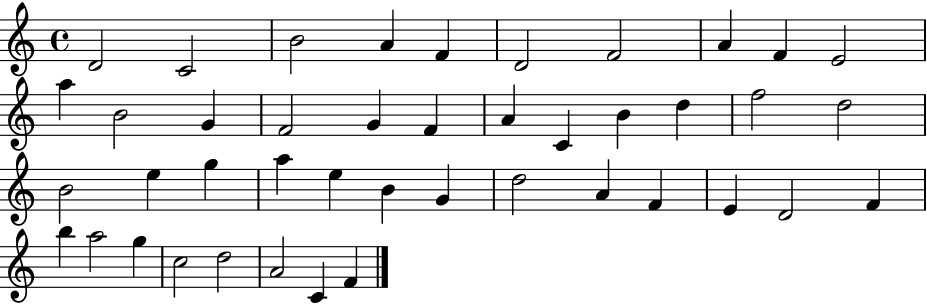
X:1
T:
M:C
L:1/8
K:C
D4 C4 | B4 A2 F2 | D4 F4 | A2 F2 E4 |
a2 B4 G2 | F4 G2 F2 | A2 C2 B2 d2 | f4 d4 |
B4 e2 g2 | a2 e2 B2 G2 | d4 A2 F2 | E2 D4 F2 |
b2 a4 g2 | c4 d4 | A4 C2 F2 |]